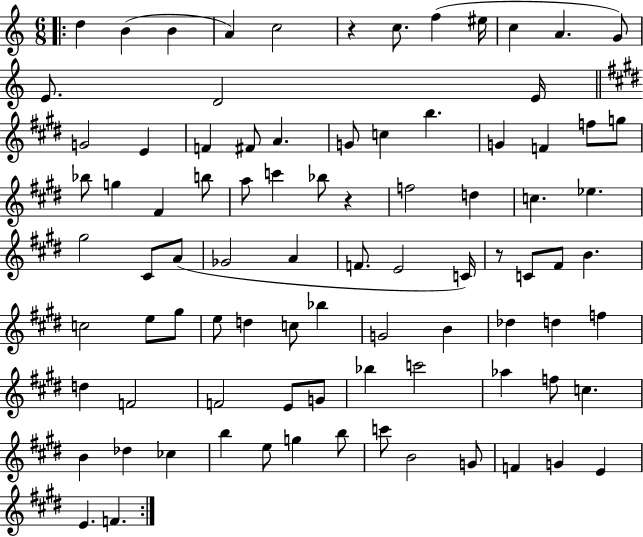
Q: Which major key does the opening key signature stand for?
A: C major